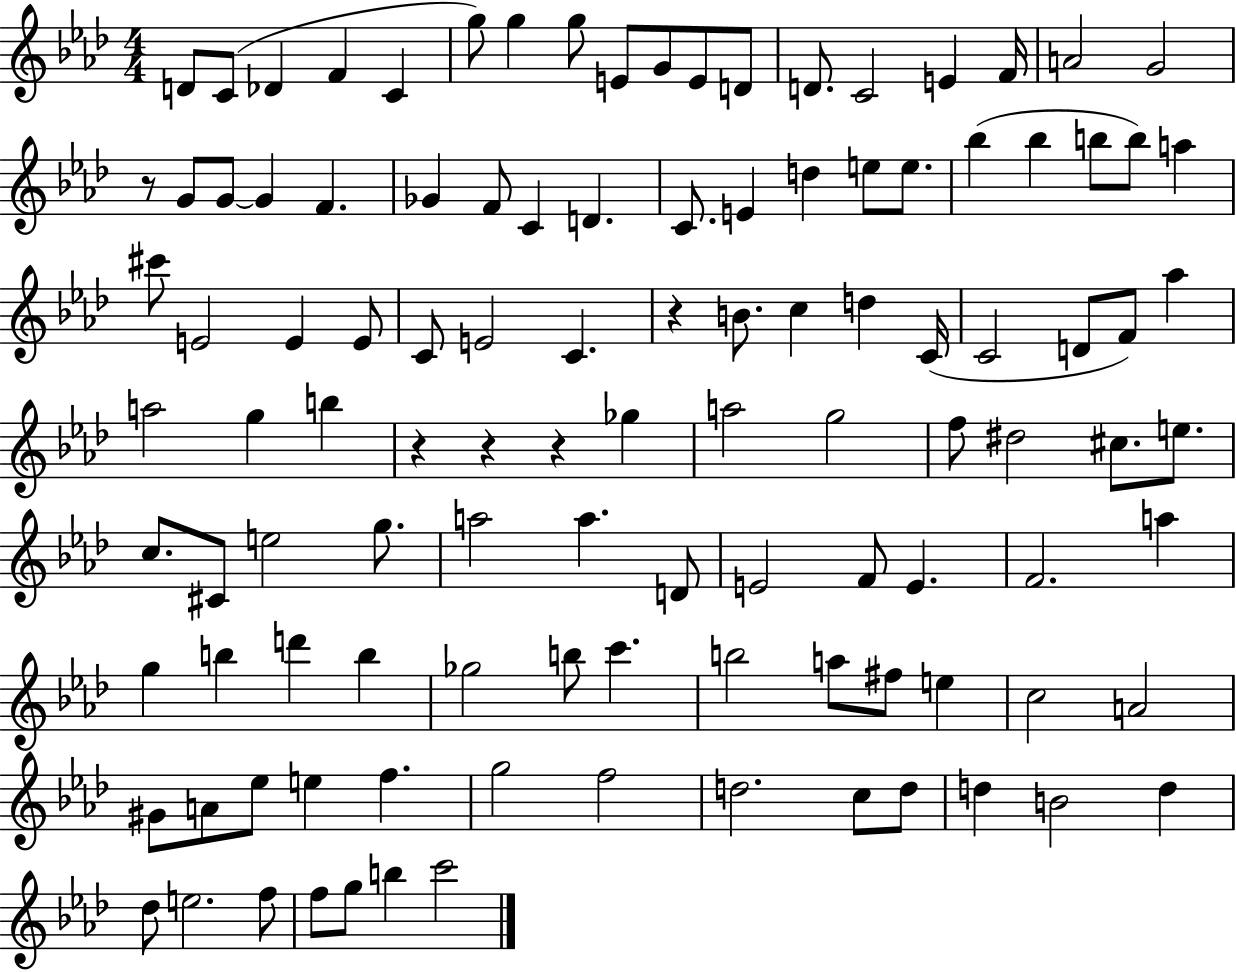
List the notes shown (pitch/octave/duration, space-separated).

D4/e C4/e Db4/q F4/q C4/q G5/e G5/q G5/e E4/e G4/e E4/e D4/e D4/e. C4/h E4/q F4/s A4/h G4/h R/e G4/e G4/e G4/q F4/q. Gb4/q F4/e C4/q D4/q. C4/e. E4/q D5/q E5/e E5/e. Bb5/q Bb5/q B5/e B5/e A5/q C#6/e E4/h E4/q E4/e C4/e E4/h C4/q. R/q B4/e. C5/q D5/q C4/s C4/h D4/e F4/e Ab5/q A5/h G5/q B5/q R/q R/q R/q Gb5/q A5/h G5/h F5/e D#5/h C#5/e. E5/e. C5/e. C#4/e E5/h G5/e. A5/h A5/q. D4/e E4/h F4/e E4/q. F4/h. A5/q G5/q B5/q D6/q B5/q Gb5/h B5/e C6/q. B5/h A5/e F#5/e E5/q C5/h A4/h G#4/e A4/e Eb5/e E5/q F5/q. G5/h F5/h D5/h. C5/e D5/e D5/q B4/h D5/q Db5/e E5/h. F5/e F5/e G5/e B5/q C6/h